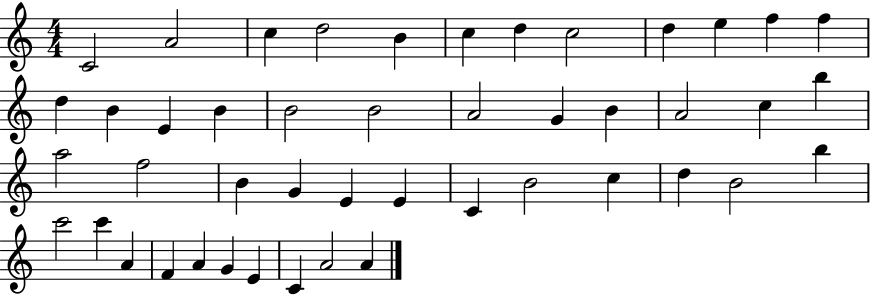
C4/h A4/h C5/q D5/h B4/q C5/q D5/q C5/h D5/q E5/q F5/q F5/q D5/q B4/q E4/q B4/q B4/h B4/h A4/h G4/q B4/q A4/h C5/q B5/q A5/h F5/h B4/q G4/q E4/q E4/q C4/q B4/h C5/q D5/q B4/h B5/q C6/h C6/q A4/q F4/q A4/q G4/q E4/q C4/q A4/h A4/q